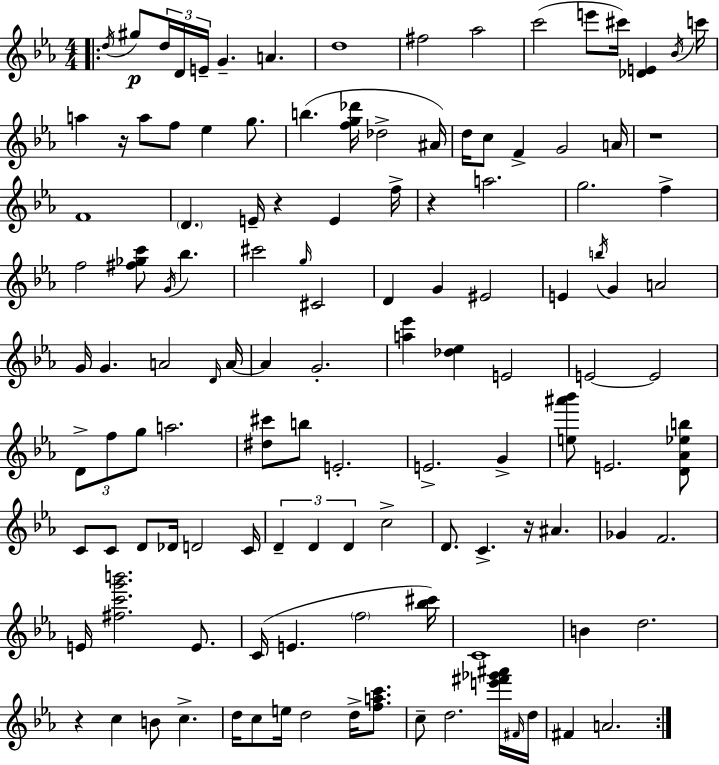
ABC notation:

X:1
T:
M:4/4
L:1/8
K:Cm
|: {/d/2} !p!^g (3d/2 D/2 !tenuto!=E/2 !tenuto!=G3 =A3 | d8 | ^f4 a4 | (c'4 =e' ^c'/2) [_D=E]2 {/B/2} =c'/2 |
=a2 z/2 =a f e2 g3/2 | (=b3 [fg_d']/2 !accent!_d4 ^A/2) | d/2 c !accent!F2 G4 =A/2 | z8 |
F8 | D3 !tenuto!=E/2 z2 =E2 !accent!f/2 | z2 =a6 | g6 !accent!f2 |
f4 [^f_gc'] {/=G/2} b3 | ^c'4 {g/2} ^C4 | D2 G2 ^E4 | =E2 {/=b/2} G2 =A4 |
G/2 G3 =A4 {D/2} =A/2- | =A2 .G6 | [=ae']2 [_de]2 =E4 | =E4- =E4 |
(3!accent!D f g =a6 | [^d^c'] =b .=E6 | !accent!=E6 !accent!G2 | [=e^a'b'] =E6 [D_A_e=b] |
C C D _D/2 =D4 C/2 | (3!tenuto!D2 D2 D2 !accent!c4 | D3/2 !accent!C3 z/2 ^A3 | _G2 F6 |
=E/2 [^fc'g'=b']6 =E3/2 | (C/2 =E3 f4 [b^c']/2) | C8 | =B2 d6 |
z2 c2 =B !accent!c3 | d/2 c =e/2 d4 !accent!d/2 [f=ac']3/2 | !tenuto!c d6 [=e'^f'_g'^a']/2 {^F/2} d/2 | ^F2 =A6 :|